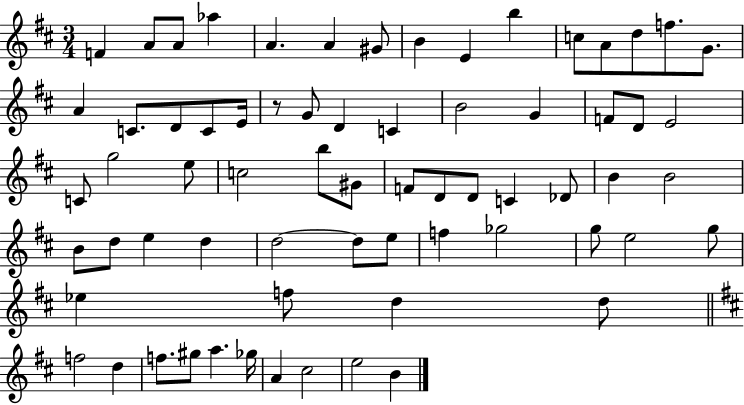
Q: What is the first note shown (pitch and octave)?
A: F4